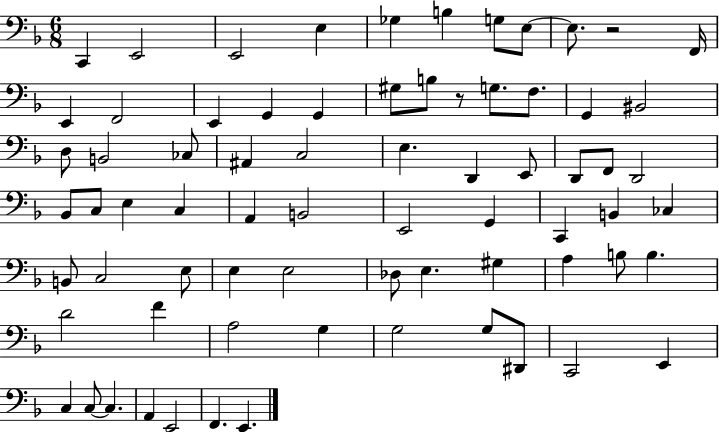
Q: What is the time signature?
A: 6/8